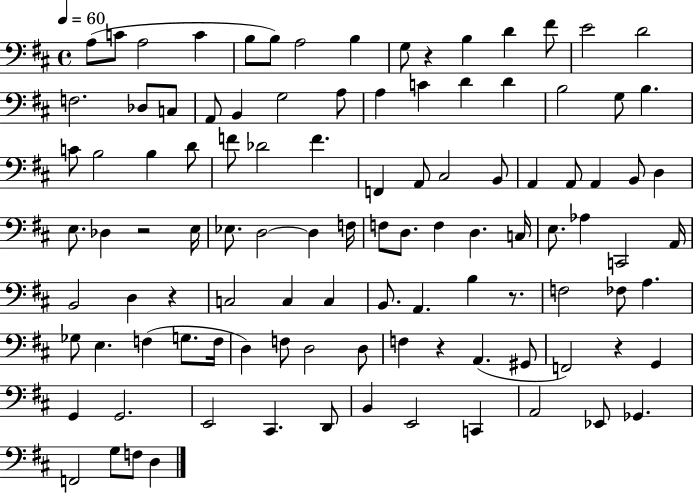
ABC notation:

X:1
T:
M:C
L:1/8
Q:1/4=60
K:D clef=bass
(A, =C A,4 =C2 | B, B,) A,4 B,2 | G, z2 B,2 D2 F | E4 D4 |
=F,6 _D, =C, | A,, B,,2 G,4 A, | A,2 =C2 D2 D2 | B,4 G, B,3 |
=C B,4 B,2 D | =F _D4 =F3 | =F,,2 A,, C,4 B,, | A,,2 A,, A,,2 B,, D,2 |
E,3/2 _D,2 z4 E,/2 | _E,3/2 D,4- D,2 =F,/2 | =F, D,3/2 =F,2 D,3 =C,/2 | E,3/2 _A,2 =C,,4 =A,,/2 |
B,,4 D,2 z2 | =C,4 =C,2 =C,2 | B,,3/2 A,,3 B,2 z3/2 | =F,4 _F, A,3 |
_G, E,3 (=F,2 =G,3/2 =F,/2 | D,2) =F, D,4 D, | =F,2 z2 (A,,3 ^G,, | =F,,4) z2 G,,2 |
G,,2 G,,6 | E,,4 C,,3 D,, | B,,2 E,,4 =C,,2 | A,,4 _E,, _G,,3 |
=F,,4 G, =F, D,2 |]